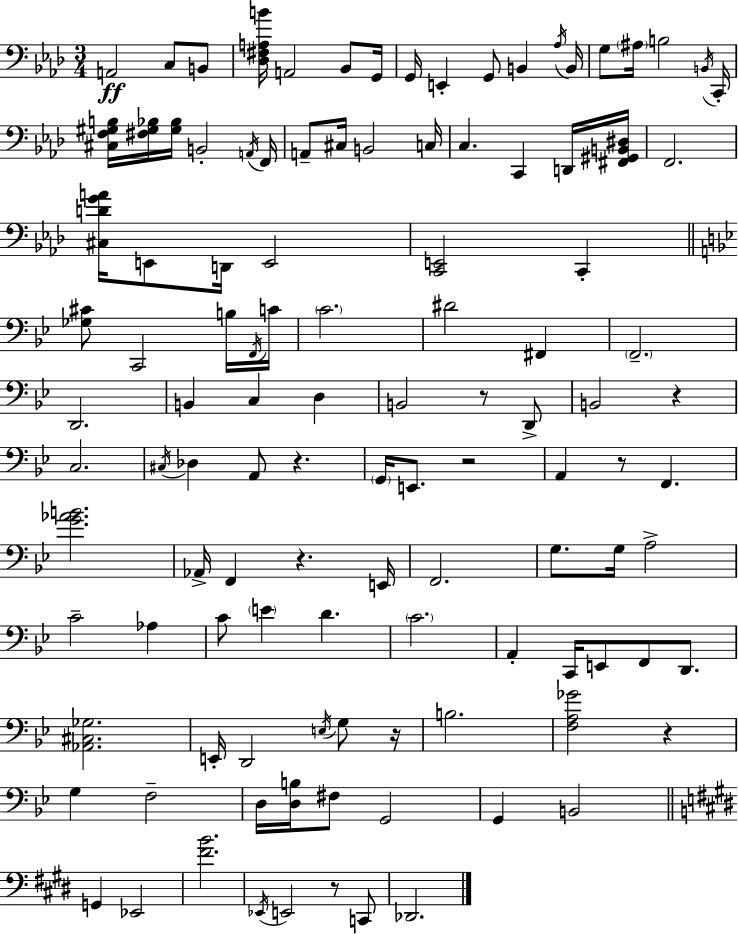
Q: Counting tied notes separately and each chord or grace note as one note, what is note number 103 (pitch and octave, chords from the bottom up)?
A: C2